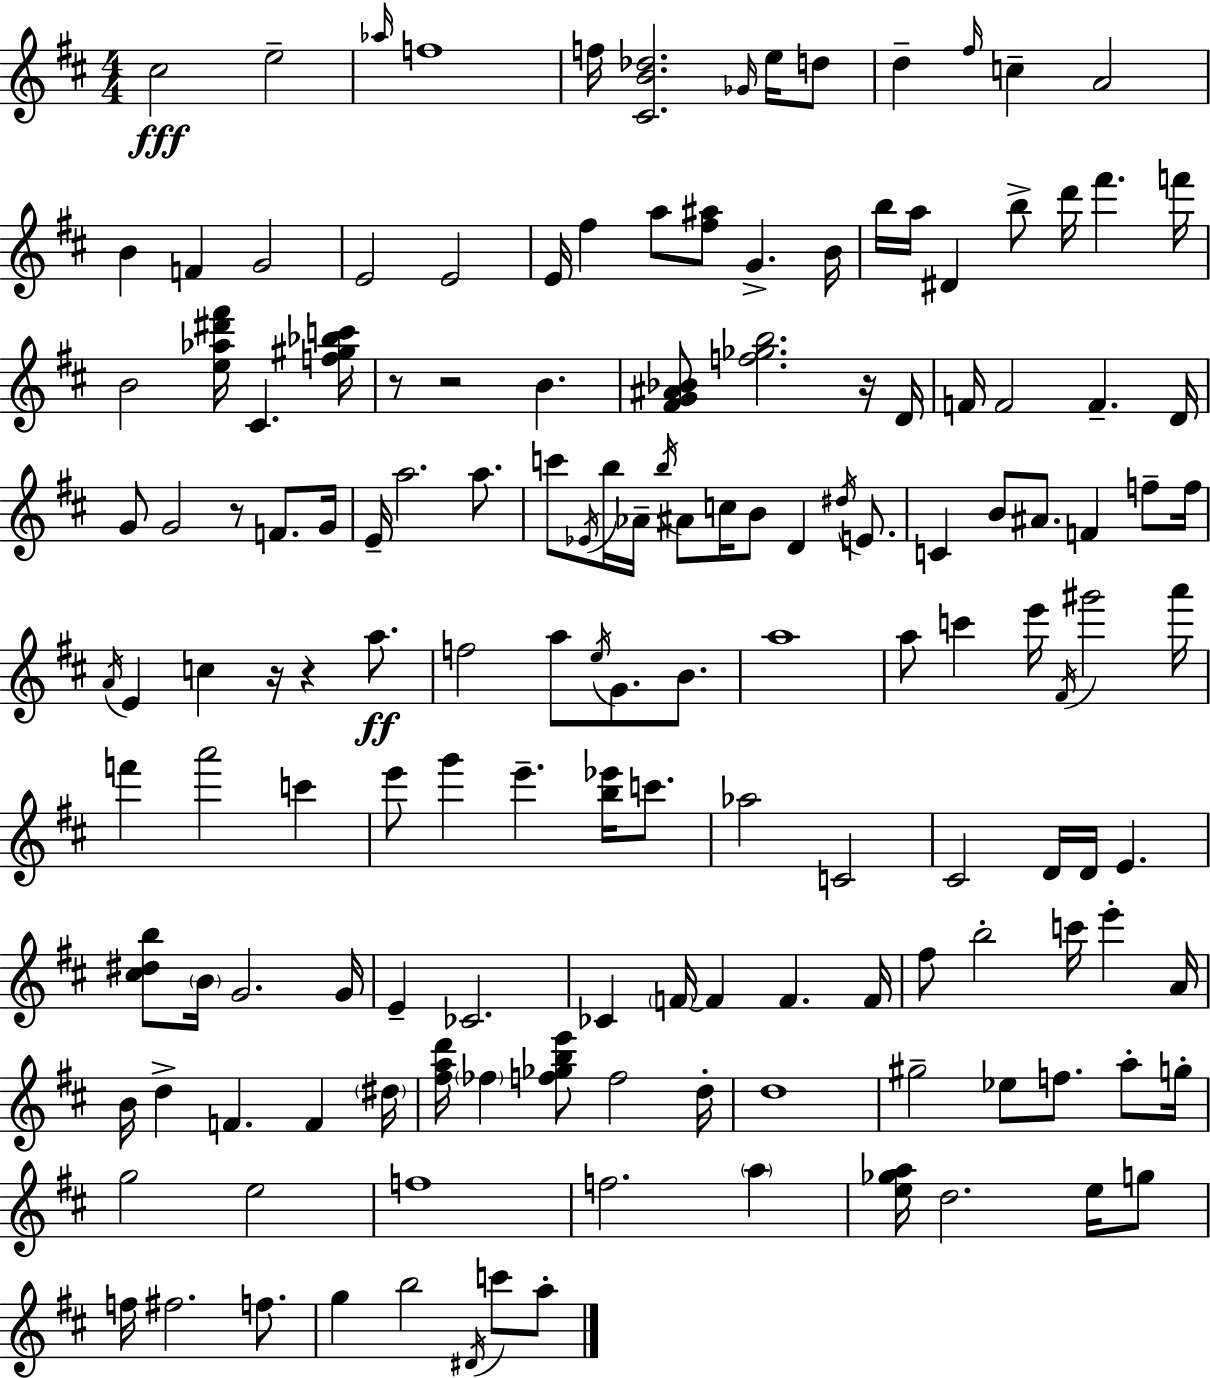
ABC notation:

X:1
T:
M:4/4
L:1/8
K:D
!fff!c4 !tenuto!e4 | {_a/2} =f8 | =f/2 [CB_d]6 {_G/2} e/2 =d | !tenuto!d2 {f/2} !tenuto!=c2 A4 |
B2 =F2 G4 | E4 E4 | E/2 f2 a [f^a] !accent!G3 B/2 | b/2 a/2 ^D2 !accent!b =d'/2 f'3 =f'/2 |
B4 [e_a^d'f']/2 C3 [=f^g_b=c']/2 | z z4 B3 | [FG^A_B] [=f_g=b]6 z/2 D/2 | =F/2 =F4 !tenuto!=F3 D/2 |
G G4 z =F3/2 G/2 | !tenuto!E/2 a6 a3/2 | =c' {/_E/2} b/2 !tenuto!_A/2 {/b/2} ^A =c/2 B D2 {/^d/2} =E3/2 | =C2 B ^A3/2 =F2 !tenuto!=f =f/2 |
{/A/2} E2 =c2 z/2 z2 !ff!a3/2 | =f4 a {/e/2} G3/2 B3/2 | a8 | a =c'2 e'/2 {/F/2} ^g'4 a'/2 |
=f'2 a'4 =c'2 | e' g'2 !tenuto!e'3 [b_e']/2 =c'3/2 | _a4 =C4 | C4 D/2 D/2 E3 |
[c^db] B/2 G6 G/2 | !tenuto!E2 _C6 | _C2 =F/2- =F2 =F3 =F/2 | f .b4 =c'/2 .e'2 A/2 |
B/2 !accent!d2 =F3 =F2 ^d/2 | [fad']/2 _f2 [=f_gbe'] =f4 .d/2 | d8 | !tenuto!^g4 _e =f3/2 .a .=g/2 |
g4 e4 | =f8 | =f6 a2 | [e_ga]/2 d6 e/2 =g |
=f/2 ^f6 =f3/2 | g2 b4 {/^D/2} =c' .a |]